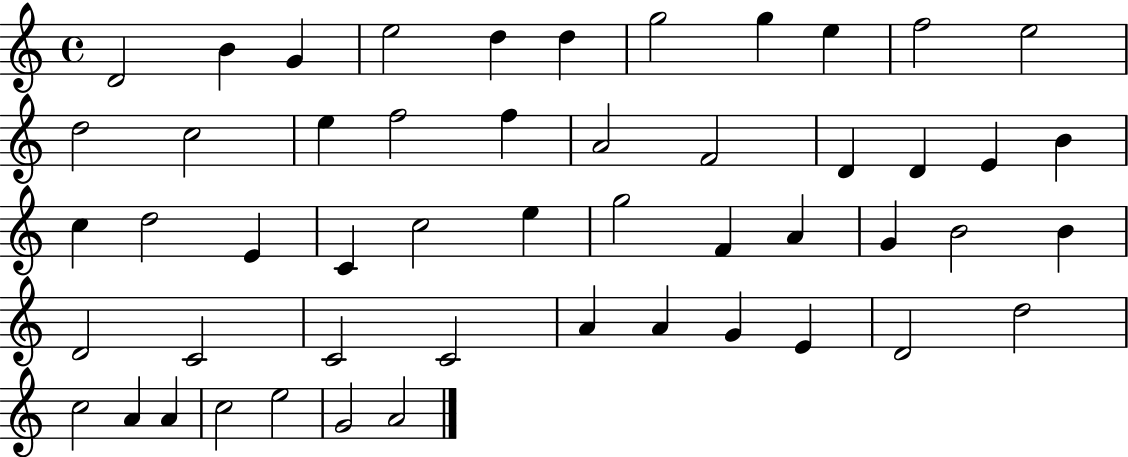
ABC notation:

X:1
T:
M:C
L:1/8
K:C
D4 B2 G2 | e4 d2 d2 | g4 g2 e2 | f4 e4 |
d4 c4 | e2 f4 f2 | A4 F4 | D2 D2 E2 B2 |
c2 d4 E2 | C2 c4 e2 | g4 F2 A2 | G2 B4 B2 |
D4 C4 | C4 C4 | A2 A2 G2 E2 | D4 d4 |
c4 A2 A2 | c4 e4 | G4 A4 |]